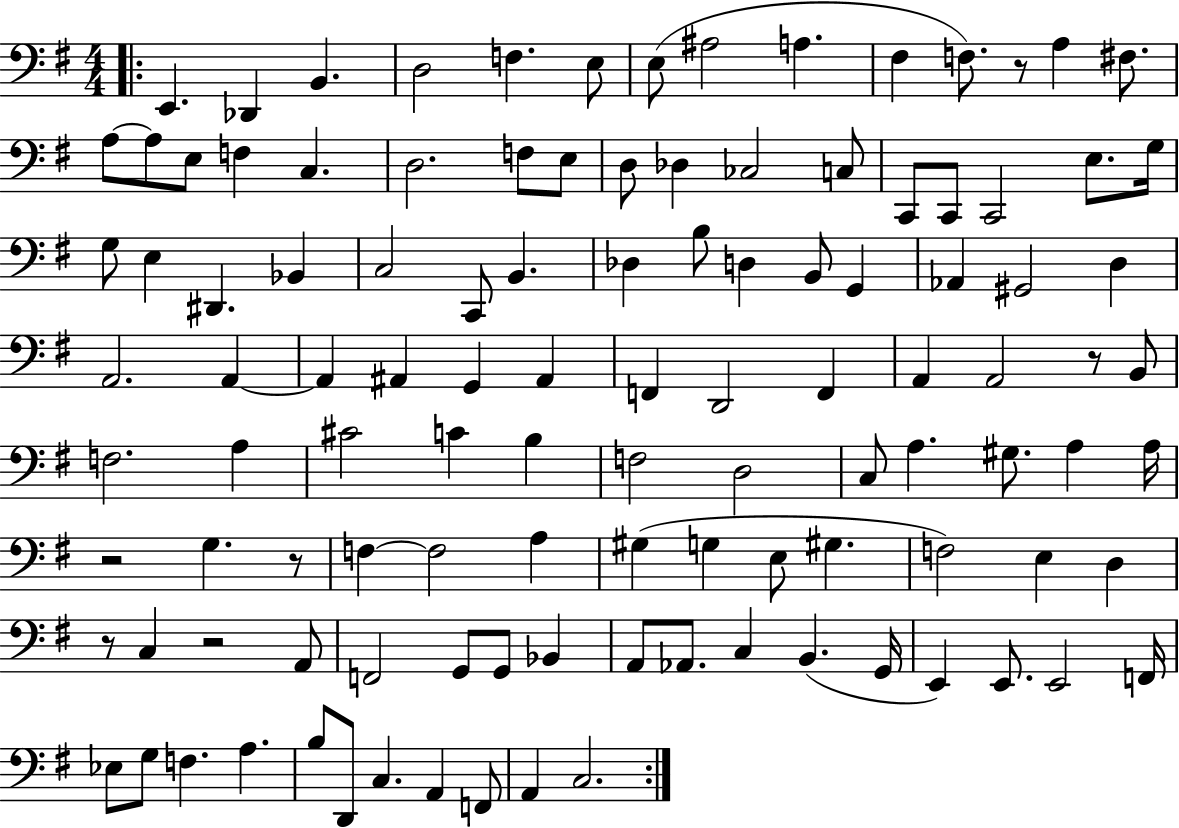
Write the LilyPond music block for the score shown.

{
  \clef bass
  \numericTimeSignature
  \time 4/4
  \key g \major
  \repeat volta 2 { \bar ".|:" e,4. des,4 b,4. | d2 f4. e8 | e8( ais2 a4. | fis4 f8.) r8 a4 fis8. | \break a8~ a8 e8 f4 c4. | d2. f8 e8 | d8 des4 ces2 c8 | c,8 c,8 c,2 e8. g16 | \break g8 e4 dis,4. bes,4 | c2 c,8 b,4. | des4 b8 d4 b,8 g,4 | aes,4 gis,2 d4 | \break a,2. a,4~ | a,4 ais,4 g,4 ais,4 | f,4 d,2 f,4 | a,4 a,2 r8 b,8 | \break f2. a4 | cis'2 c'4 b4 | f2 d2 | c8 a4. gis8. a4 a16 | \break r2 g4. r8 | f4~ f2 a4 | gis4( g4 e8 gis4. | f2) e4 d4 | \break r8 c4 r2 a,8 | f,2 g,8 g,8 bes,4 | a,8 aes,8. c4 b,4.( g,16 | e,4) e,8. e,2 f,16 | \break ees8 g8 f4. a4. | b8 d,8 c4. a,4 f,8 | a,4 c2. | }
}